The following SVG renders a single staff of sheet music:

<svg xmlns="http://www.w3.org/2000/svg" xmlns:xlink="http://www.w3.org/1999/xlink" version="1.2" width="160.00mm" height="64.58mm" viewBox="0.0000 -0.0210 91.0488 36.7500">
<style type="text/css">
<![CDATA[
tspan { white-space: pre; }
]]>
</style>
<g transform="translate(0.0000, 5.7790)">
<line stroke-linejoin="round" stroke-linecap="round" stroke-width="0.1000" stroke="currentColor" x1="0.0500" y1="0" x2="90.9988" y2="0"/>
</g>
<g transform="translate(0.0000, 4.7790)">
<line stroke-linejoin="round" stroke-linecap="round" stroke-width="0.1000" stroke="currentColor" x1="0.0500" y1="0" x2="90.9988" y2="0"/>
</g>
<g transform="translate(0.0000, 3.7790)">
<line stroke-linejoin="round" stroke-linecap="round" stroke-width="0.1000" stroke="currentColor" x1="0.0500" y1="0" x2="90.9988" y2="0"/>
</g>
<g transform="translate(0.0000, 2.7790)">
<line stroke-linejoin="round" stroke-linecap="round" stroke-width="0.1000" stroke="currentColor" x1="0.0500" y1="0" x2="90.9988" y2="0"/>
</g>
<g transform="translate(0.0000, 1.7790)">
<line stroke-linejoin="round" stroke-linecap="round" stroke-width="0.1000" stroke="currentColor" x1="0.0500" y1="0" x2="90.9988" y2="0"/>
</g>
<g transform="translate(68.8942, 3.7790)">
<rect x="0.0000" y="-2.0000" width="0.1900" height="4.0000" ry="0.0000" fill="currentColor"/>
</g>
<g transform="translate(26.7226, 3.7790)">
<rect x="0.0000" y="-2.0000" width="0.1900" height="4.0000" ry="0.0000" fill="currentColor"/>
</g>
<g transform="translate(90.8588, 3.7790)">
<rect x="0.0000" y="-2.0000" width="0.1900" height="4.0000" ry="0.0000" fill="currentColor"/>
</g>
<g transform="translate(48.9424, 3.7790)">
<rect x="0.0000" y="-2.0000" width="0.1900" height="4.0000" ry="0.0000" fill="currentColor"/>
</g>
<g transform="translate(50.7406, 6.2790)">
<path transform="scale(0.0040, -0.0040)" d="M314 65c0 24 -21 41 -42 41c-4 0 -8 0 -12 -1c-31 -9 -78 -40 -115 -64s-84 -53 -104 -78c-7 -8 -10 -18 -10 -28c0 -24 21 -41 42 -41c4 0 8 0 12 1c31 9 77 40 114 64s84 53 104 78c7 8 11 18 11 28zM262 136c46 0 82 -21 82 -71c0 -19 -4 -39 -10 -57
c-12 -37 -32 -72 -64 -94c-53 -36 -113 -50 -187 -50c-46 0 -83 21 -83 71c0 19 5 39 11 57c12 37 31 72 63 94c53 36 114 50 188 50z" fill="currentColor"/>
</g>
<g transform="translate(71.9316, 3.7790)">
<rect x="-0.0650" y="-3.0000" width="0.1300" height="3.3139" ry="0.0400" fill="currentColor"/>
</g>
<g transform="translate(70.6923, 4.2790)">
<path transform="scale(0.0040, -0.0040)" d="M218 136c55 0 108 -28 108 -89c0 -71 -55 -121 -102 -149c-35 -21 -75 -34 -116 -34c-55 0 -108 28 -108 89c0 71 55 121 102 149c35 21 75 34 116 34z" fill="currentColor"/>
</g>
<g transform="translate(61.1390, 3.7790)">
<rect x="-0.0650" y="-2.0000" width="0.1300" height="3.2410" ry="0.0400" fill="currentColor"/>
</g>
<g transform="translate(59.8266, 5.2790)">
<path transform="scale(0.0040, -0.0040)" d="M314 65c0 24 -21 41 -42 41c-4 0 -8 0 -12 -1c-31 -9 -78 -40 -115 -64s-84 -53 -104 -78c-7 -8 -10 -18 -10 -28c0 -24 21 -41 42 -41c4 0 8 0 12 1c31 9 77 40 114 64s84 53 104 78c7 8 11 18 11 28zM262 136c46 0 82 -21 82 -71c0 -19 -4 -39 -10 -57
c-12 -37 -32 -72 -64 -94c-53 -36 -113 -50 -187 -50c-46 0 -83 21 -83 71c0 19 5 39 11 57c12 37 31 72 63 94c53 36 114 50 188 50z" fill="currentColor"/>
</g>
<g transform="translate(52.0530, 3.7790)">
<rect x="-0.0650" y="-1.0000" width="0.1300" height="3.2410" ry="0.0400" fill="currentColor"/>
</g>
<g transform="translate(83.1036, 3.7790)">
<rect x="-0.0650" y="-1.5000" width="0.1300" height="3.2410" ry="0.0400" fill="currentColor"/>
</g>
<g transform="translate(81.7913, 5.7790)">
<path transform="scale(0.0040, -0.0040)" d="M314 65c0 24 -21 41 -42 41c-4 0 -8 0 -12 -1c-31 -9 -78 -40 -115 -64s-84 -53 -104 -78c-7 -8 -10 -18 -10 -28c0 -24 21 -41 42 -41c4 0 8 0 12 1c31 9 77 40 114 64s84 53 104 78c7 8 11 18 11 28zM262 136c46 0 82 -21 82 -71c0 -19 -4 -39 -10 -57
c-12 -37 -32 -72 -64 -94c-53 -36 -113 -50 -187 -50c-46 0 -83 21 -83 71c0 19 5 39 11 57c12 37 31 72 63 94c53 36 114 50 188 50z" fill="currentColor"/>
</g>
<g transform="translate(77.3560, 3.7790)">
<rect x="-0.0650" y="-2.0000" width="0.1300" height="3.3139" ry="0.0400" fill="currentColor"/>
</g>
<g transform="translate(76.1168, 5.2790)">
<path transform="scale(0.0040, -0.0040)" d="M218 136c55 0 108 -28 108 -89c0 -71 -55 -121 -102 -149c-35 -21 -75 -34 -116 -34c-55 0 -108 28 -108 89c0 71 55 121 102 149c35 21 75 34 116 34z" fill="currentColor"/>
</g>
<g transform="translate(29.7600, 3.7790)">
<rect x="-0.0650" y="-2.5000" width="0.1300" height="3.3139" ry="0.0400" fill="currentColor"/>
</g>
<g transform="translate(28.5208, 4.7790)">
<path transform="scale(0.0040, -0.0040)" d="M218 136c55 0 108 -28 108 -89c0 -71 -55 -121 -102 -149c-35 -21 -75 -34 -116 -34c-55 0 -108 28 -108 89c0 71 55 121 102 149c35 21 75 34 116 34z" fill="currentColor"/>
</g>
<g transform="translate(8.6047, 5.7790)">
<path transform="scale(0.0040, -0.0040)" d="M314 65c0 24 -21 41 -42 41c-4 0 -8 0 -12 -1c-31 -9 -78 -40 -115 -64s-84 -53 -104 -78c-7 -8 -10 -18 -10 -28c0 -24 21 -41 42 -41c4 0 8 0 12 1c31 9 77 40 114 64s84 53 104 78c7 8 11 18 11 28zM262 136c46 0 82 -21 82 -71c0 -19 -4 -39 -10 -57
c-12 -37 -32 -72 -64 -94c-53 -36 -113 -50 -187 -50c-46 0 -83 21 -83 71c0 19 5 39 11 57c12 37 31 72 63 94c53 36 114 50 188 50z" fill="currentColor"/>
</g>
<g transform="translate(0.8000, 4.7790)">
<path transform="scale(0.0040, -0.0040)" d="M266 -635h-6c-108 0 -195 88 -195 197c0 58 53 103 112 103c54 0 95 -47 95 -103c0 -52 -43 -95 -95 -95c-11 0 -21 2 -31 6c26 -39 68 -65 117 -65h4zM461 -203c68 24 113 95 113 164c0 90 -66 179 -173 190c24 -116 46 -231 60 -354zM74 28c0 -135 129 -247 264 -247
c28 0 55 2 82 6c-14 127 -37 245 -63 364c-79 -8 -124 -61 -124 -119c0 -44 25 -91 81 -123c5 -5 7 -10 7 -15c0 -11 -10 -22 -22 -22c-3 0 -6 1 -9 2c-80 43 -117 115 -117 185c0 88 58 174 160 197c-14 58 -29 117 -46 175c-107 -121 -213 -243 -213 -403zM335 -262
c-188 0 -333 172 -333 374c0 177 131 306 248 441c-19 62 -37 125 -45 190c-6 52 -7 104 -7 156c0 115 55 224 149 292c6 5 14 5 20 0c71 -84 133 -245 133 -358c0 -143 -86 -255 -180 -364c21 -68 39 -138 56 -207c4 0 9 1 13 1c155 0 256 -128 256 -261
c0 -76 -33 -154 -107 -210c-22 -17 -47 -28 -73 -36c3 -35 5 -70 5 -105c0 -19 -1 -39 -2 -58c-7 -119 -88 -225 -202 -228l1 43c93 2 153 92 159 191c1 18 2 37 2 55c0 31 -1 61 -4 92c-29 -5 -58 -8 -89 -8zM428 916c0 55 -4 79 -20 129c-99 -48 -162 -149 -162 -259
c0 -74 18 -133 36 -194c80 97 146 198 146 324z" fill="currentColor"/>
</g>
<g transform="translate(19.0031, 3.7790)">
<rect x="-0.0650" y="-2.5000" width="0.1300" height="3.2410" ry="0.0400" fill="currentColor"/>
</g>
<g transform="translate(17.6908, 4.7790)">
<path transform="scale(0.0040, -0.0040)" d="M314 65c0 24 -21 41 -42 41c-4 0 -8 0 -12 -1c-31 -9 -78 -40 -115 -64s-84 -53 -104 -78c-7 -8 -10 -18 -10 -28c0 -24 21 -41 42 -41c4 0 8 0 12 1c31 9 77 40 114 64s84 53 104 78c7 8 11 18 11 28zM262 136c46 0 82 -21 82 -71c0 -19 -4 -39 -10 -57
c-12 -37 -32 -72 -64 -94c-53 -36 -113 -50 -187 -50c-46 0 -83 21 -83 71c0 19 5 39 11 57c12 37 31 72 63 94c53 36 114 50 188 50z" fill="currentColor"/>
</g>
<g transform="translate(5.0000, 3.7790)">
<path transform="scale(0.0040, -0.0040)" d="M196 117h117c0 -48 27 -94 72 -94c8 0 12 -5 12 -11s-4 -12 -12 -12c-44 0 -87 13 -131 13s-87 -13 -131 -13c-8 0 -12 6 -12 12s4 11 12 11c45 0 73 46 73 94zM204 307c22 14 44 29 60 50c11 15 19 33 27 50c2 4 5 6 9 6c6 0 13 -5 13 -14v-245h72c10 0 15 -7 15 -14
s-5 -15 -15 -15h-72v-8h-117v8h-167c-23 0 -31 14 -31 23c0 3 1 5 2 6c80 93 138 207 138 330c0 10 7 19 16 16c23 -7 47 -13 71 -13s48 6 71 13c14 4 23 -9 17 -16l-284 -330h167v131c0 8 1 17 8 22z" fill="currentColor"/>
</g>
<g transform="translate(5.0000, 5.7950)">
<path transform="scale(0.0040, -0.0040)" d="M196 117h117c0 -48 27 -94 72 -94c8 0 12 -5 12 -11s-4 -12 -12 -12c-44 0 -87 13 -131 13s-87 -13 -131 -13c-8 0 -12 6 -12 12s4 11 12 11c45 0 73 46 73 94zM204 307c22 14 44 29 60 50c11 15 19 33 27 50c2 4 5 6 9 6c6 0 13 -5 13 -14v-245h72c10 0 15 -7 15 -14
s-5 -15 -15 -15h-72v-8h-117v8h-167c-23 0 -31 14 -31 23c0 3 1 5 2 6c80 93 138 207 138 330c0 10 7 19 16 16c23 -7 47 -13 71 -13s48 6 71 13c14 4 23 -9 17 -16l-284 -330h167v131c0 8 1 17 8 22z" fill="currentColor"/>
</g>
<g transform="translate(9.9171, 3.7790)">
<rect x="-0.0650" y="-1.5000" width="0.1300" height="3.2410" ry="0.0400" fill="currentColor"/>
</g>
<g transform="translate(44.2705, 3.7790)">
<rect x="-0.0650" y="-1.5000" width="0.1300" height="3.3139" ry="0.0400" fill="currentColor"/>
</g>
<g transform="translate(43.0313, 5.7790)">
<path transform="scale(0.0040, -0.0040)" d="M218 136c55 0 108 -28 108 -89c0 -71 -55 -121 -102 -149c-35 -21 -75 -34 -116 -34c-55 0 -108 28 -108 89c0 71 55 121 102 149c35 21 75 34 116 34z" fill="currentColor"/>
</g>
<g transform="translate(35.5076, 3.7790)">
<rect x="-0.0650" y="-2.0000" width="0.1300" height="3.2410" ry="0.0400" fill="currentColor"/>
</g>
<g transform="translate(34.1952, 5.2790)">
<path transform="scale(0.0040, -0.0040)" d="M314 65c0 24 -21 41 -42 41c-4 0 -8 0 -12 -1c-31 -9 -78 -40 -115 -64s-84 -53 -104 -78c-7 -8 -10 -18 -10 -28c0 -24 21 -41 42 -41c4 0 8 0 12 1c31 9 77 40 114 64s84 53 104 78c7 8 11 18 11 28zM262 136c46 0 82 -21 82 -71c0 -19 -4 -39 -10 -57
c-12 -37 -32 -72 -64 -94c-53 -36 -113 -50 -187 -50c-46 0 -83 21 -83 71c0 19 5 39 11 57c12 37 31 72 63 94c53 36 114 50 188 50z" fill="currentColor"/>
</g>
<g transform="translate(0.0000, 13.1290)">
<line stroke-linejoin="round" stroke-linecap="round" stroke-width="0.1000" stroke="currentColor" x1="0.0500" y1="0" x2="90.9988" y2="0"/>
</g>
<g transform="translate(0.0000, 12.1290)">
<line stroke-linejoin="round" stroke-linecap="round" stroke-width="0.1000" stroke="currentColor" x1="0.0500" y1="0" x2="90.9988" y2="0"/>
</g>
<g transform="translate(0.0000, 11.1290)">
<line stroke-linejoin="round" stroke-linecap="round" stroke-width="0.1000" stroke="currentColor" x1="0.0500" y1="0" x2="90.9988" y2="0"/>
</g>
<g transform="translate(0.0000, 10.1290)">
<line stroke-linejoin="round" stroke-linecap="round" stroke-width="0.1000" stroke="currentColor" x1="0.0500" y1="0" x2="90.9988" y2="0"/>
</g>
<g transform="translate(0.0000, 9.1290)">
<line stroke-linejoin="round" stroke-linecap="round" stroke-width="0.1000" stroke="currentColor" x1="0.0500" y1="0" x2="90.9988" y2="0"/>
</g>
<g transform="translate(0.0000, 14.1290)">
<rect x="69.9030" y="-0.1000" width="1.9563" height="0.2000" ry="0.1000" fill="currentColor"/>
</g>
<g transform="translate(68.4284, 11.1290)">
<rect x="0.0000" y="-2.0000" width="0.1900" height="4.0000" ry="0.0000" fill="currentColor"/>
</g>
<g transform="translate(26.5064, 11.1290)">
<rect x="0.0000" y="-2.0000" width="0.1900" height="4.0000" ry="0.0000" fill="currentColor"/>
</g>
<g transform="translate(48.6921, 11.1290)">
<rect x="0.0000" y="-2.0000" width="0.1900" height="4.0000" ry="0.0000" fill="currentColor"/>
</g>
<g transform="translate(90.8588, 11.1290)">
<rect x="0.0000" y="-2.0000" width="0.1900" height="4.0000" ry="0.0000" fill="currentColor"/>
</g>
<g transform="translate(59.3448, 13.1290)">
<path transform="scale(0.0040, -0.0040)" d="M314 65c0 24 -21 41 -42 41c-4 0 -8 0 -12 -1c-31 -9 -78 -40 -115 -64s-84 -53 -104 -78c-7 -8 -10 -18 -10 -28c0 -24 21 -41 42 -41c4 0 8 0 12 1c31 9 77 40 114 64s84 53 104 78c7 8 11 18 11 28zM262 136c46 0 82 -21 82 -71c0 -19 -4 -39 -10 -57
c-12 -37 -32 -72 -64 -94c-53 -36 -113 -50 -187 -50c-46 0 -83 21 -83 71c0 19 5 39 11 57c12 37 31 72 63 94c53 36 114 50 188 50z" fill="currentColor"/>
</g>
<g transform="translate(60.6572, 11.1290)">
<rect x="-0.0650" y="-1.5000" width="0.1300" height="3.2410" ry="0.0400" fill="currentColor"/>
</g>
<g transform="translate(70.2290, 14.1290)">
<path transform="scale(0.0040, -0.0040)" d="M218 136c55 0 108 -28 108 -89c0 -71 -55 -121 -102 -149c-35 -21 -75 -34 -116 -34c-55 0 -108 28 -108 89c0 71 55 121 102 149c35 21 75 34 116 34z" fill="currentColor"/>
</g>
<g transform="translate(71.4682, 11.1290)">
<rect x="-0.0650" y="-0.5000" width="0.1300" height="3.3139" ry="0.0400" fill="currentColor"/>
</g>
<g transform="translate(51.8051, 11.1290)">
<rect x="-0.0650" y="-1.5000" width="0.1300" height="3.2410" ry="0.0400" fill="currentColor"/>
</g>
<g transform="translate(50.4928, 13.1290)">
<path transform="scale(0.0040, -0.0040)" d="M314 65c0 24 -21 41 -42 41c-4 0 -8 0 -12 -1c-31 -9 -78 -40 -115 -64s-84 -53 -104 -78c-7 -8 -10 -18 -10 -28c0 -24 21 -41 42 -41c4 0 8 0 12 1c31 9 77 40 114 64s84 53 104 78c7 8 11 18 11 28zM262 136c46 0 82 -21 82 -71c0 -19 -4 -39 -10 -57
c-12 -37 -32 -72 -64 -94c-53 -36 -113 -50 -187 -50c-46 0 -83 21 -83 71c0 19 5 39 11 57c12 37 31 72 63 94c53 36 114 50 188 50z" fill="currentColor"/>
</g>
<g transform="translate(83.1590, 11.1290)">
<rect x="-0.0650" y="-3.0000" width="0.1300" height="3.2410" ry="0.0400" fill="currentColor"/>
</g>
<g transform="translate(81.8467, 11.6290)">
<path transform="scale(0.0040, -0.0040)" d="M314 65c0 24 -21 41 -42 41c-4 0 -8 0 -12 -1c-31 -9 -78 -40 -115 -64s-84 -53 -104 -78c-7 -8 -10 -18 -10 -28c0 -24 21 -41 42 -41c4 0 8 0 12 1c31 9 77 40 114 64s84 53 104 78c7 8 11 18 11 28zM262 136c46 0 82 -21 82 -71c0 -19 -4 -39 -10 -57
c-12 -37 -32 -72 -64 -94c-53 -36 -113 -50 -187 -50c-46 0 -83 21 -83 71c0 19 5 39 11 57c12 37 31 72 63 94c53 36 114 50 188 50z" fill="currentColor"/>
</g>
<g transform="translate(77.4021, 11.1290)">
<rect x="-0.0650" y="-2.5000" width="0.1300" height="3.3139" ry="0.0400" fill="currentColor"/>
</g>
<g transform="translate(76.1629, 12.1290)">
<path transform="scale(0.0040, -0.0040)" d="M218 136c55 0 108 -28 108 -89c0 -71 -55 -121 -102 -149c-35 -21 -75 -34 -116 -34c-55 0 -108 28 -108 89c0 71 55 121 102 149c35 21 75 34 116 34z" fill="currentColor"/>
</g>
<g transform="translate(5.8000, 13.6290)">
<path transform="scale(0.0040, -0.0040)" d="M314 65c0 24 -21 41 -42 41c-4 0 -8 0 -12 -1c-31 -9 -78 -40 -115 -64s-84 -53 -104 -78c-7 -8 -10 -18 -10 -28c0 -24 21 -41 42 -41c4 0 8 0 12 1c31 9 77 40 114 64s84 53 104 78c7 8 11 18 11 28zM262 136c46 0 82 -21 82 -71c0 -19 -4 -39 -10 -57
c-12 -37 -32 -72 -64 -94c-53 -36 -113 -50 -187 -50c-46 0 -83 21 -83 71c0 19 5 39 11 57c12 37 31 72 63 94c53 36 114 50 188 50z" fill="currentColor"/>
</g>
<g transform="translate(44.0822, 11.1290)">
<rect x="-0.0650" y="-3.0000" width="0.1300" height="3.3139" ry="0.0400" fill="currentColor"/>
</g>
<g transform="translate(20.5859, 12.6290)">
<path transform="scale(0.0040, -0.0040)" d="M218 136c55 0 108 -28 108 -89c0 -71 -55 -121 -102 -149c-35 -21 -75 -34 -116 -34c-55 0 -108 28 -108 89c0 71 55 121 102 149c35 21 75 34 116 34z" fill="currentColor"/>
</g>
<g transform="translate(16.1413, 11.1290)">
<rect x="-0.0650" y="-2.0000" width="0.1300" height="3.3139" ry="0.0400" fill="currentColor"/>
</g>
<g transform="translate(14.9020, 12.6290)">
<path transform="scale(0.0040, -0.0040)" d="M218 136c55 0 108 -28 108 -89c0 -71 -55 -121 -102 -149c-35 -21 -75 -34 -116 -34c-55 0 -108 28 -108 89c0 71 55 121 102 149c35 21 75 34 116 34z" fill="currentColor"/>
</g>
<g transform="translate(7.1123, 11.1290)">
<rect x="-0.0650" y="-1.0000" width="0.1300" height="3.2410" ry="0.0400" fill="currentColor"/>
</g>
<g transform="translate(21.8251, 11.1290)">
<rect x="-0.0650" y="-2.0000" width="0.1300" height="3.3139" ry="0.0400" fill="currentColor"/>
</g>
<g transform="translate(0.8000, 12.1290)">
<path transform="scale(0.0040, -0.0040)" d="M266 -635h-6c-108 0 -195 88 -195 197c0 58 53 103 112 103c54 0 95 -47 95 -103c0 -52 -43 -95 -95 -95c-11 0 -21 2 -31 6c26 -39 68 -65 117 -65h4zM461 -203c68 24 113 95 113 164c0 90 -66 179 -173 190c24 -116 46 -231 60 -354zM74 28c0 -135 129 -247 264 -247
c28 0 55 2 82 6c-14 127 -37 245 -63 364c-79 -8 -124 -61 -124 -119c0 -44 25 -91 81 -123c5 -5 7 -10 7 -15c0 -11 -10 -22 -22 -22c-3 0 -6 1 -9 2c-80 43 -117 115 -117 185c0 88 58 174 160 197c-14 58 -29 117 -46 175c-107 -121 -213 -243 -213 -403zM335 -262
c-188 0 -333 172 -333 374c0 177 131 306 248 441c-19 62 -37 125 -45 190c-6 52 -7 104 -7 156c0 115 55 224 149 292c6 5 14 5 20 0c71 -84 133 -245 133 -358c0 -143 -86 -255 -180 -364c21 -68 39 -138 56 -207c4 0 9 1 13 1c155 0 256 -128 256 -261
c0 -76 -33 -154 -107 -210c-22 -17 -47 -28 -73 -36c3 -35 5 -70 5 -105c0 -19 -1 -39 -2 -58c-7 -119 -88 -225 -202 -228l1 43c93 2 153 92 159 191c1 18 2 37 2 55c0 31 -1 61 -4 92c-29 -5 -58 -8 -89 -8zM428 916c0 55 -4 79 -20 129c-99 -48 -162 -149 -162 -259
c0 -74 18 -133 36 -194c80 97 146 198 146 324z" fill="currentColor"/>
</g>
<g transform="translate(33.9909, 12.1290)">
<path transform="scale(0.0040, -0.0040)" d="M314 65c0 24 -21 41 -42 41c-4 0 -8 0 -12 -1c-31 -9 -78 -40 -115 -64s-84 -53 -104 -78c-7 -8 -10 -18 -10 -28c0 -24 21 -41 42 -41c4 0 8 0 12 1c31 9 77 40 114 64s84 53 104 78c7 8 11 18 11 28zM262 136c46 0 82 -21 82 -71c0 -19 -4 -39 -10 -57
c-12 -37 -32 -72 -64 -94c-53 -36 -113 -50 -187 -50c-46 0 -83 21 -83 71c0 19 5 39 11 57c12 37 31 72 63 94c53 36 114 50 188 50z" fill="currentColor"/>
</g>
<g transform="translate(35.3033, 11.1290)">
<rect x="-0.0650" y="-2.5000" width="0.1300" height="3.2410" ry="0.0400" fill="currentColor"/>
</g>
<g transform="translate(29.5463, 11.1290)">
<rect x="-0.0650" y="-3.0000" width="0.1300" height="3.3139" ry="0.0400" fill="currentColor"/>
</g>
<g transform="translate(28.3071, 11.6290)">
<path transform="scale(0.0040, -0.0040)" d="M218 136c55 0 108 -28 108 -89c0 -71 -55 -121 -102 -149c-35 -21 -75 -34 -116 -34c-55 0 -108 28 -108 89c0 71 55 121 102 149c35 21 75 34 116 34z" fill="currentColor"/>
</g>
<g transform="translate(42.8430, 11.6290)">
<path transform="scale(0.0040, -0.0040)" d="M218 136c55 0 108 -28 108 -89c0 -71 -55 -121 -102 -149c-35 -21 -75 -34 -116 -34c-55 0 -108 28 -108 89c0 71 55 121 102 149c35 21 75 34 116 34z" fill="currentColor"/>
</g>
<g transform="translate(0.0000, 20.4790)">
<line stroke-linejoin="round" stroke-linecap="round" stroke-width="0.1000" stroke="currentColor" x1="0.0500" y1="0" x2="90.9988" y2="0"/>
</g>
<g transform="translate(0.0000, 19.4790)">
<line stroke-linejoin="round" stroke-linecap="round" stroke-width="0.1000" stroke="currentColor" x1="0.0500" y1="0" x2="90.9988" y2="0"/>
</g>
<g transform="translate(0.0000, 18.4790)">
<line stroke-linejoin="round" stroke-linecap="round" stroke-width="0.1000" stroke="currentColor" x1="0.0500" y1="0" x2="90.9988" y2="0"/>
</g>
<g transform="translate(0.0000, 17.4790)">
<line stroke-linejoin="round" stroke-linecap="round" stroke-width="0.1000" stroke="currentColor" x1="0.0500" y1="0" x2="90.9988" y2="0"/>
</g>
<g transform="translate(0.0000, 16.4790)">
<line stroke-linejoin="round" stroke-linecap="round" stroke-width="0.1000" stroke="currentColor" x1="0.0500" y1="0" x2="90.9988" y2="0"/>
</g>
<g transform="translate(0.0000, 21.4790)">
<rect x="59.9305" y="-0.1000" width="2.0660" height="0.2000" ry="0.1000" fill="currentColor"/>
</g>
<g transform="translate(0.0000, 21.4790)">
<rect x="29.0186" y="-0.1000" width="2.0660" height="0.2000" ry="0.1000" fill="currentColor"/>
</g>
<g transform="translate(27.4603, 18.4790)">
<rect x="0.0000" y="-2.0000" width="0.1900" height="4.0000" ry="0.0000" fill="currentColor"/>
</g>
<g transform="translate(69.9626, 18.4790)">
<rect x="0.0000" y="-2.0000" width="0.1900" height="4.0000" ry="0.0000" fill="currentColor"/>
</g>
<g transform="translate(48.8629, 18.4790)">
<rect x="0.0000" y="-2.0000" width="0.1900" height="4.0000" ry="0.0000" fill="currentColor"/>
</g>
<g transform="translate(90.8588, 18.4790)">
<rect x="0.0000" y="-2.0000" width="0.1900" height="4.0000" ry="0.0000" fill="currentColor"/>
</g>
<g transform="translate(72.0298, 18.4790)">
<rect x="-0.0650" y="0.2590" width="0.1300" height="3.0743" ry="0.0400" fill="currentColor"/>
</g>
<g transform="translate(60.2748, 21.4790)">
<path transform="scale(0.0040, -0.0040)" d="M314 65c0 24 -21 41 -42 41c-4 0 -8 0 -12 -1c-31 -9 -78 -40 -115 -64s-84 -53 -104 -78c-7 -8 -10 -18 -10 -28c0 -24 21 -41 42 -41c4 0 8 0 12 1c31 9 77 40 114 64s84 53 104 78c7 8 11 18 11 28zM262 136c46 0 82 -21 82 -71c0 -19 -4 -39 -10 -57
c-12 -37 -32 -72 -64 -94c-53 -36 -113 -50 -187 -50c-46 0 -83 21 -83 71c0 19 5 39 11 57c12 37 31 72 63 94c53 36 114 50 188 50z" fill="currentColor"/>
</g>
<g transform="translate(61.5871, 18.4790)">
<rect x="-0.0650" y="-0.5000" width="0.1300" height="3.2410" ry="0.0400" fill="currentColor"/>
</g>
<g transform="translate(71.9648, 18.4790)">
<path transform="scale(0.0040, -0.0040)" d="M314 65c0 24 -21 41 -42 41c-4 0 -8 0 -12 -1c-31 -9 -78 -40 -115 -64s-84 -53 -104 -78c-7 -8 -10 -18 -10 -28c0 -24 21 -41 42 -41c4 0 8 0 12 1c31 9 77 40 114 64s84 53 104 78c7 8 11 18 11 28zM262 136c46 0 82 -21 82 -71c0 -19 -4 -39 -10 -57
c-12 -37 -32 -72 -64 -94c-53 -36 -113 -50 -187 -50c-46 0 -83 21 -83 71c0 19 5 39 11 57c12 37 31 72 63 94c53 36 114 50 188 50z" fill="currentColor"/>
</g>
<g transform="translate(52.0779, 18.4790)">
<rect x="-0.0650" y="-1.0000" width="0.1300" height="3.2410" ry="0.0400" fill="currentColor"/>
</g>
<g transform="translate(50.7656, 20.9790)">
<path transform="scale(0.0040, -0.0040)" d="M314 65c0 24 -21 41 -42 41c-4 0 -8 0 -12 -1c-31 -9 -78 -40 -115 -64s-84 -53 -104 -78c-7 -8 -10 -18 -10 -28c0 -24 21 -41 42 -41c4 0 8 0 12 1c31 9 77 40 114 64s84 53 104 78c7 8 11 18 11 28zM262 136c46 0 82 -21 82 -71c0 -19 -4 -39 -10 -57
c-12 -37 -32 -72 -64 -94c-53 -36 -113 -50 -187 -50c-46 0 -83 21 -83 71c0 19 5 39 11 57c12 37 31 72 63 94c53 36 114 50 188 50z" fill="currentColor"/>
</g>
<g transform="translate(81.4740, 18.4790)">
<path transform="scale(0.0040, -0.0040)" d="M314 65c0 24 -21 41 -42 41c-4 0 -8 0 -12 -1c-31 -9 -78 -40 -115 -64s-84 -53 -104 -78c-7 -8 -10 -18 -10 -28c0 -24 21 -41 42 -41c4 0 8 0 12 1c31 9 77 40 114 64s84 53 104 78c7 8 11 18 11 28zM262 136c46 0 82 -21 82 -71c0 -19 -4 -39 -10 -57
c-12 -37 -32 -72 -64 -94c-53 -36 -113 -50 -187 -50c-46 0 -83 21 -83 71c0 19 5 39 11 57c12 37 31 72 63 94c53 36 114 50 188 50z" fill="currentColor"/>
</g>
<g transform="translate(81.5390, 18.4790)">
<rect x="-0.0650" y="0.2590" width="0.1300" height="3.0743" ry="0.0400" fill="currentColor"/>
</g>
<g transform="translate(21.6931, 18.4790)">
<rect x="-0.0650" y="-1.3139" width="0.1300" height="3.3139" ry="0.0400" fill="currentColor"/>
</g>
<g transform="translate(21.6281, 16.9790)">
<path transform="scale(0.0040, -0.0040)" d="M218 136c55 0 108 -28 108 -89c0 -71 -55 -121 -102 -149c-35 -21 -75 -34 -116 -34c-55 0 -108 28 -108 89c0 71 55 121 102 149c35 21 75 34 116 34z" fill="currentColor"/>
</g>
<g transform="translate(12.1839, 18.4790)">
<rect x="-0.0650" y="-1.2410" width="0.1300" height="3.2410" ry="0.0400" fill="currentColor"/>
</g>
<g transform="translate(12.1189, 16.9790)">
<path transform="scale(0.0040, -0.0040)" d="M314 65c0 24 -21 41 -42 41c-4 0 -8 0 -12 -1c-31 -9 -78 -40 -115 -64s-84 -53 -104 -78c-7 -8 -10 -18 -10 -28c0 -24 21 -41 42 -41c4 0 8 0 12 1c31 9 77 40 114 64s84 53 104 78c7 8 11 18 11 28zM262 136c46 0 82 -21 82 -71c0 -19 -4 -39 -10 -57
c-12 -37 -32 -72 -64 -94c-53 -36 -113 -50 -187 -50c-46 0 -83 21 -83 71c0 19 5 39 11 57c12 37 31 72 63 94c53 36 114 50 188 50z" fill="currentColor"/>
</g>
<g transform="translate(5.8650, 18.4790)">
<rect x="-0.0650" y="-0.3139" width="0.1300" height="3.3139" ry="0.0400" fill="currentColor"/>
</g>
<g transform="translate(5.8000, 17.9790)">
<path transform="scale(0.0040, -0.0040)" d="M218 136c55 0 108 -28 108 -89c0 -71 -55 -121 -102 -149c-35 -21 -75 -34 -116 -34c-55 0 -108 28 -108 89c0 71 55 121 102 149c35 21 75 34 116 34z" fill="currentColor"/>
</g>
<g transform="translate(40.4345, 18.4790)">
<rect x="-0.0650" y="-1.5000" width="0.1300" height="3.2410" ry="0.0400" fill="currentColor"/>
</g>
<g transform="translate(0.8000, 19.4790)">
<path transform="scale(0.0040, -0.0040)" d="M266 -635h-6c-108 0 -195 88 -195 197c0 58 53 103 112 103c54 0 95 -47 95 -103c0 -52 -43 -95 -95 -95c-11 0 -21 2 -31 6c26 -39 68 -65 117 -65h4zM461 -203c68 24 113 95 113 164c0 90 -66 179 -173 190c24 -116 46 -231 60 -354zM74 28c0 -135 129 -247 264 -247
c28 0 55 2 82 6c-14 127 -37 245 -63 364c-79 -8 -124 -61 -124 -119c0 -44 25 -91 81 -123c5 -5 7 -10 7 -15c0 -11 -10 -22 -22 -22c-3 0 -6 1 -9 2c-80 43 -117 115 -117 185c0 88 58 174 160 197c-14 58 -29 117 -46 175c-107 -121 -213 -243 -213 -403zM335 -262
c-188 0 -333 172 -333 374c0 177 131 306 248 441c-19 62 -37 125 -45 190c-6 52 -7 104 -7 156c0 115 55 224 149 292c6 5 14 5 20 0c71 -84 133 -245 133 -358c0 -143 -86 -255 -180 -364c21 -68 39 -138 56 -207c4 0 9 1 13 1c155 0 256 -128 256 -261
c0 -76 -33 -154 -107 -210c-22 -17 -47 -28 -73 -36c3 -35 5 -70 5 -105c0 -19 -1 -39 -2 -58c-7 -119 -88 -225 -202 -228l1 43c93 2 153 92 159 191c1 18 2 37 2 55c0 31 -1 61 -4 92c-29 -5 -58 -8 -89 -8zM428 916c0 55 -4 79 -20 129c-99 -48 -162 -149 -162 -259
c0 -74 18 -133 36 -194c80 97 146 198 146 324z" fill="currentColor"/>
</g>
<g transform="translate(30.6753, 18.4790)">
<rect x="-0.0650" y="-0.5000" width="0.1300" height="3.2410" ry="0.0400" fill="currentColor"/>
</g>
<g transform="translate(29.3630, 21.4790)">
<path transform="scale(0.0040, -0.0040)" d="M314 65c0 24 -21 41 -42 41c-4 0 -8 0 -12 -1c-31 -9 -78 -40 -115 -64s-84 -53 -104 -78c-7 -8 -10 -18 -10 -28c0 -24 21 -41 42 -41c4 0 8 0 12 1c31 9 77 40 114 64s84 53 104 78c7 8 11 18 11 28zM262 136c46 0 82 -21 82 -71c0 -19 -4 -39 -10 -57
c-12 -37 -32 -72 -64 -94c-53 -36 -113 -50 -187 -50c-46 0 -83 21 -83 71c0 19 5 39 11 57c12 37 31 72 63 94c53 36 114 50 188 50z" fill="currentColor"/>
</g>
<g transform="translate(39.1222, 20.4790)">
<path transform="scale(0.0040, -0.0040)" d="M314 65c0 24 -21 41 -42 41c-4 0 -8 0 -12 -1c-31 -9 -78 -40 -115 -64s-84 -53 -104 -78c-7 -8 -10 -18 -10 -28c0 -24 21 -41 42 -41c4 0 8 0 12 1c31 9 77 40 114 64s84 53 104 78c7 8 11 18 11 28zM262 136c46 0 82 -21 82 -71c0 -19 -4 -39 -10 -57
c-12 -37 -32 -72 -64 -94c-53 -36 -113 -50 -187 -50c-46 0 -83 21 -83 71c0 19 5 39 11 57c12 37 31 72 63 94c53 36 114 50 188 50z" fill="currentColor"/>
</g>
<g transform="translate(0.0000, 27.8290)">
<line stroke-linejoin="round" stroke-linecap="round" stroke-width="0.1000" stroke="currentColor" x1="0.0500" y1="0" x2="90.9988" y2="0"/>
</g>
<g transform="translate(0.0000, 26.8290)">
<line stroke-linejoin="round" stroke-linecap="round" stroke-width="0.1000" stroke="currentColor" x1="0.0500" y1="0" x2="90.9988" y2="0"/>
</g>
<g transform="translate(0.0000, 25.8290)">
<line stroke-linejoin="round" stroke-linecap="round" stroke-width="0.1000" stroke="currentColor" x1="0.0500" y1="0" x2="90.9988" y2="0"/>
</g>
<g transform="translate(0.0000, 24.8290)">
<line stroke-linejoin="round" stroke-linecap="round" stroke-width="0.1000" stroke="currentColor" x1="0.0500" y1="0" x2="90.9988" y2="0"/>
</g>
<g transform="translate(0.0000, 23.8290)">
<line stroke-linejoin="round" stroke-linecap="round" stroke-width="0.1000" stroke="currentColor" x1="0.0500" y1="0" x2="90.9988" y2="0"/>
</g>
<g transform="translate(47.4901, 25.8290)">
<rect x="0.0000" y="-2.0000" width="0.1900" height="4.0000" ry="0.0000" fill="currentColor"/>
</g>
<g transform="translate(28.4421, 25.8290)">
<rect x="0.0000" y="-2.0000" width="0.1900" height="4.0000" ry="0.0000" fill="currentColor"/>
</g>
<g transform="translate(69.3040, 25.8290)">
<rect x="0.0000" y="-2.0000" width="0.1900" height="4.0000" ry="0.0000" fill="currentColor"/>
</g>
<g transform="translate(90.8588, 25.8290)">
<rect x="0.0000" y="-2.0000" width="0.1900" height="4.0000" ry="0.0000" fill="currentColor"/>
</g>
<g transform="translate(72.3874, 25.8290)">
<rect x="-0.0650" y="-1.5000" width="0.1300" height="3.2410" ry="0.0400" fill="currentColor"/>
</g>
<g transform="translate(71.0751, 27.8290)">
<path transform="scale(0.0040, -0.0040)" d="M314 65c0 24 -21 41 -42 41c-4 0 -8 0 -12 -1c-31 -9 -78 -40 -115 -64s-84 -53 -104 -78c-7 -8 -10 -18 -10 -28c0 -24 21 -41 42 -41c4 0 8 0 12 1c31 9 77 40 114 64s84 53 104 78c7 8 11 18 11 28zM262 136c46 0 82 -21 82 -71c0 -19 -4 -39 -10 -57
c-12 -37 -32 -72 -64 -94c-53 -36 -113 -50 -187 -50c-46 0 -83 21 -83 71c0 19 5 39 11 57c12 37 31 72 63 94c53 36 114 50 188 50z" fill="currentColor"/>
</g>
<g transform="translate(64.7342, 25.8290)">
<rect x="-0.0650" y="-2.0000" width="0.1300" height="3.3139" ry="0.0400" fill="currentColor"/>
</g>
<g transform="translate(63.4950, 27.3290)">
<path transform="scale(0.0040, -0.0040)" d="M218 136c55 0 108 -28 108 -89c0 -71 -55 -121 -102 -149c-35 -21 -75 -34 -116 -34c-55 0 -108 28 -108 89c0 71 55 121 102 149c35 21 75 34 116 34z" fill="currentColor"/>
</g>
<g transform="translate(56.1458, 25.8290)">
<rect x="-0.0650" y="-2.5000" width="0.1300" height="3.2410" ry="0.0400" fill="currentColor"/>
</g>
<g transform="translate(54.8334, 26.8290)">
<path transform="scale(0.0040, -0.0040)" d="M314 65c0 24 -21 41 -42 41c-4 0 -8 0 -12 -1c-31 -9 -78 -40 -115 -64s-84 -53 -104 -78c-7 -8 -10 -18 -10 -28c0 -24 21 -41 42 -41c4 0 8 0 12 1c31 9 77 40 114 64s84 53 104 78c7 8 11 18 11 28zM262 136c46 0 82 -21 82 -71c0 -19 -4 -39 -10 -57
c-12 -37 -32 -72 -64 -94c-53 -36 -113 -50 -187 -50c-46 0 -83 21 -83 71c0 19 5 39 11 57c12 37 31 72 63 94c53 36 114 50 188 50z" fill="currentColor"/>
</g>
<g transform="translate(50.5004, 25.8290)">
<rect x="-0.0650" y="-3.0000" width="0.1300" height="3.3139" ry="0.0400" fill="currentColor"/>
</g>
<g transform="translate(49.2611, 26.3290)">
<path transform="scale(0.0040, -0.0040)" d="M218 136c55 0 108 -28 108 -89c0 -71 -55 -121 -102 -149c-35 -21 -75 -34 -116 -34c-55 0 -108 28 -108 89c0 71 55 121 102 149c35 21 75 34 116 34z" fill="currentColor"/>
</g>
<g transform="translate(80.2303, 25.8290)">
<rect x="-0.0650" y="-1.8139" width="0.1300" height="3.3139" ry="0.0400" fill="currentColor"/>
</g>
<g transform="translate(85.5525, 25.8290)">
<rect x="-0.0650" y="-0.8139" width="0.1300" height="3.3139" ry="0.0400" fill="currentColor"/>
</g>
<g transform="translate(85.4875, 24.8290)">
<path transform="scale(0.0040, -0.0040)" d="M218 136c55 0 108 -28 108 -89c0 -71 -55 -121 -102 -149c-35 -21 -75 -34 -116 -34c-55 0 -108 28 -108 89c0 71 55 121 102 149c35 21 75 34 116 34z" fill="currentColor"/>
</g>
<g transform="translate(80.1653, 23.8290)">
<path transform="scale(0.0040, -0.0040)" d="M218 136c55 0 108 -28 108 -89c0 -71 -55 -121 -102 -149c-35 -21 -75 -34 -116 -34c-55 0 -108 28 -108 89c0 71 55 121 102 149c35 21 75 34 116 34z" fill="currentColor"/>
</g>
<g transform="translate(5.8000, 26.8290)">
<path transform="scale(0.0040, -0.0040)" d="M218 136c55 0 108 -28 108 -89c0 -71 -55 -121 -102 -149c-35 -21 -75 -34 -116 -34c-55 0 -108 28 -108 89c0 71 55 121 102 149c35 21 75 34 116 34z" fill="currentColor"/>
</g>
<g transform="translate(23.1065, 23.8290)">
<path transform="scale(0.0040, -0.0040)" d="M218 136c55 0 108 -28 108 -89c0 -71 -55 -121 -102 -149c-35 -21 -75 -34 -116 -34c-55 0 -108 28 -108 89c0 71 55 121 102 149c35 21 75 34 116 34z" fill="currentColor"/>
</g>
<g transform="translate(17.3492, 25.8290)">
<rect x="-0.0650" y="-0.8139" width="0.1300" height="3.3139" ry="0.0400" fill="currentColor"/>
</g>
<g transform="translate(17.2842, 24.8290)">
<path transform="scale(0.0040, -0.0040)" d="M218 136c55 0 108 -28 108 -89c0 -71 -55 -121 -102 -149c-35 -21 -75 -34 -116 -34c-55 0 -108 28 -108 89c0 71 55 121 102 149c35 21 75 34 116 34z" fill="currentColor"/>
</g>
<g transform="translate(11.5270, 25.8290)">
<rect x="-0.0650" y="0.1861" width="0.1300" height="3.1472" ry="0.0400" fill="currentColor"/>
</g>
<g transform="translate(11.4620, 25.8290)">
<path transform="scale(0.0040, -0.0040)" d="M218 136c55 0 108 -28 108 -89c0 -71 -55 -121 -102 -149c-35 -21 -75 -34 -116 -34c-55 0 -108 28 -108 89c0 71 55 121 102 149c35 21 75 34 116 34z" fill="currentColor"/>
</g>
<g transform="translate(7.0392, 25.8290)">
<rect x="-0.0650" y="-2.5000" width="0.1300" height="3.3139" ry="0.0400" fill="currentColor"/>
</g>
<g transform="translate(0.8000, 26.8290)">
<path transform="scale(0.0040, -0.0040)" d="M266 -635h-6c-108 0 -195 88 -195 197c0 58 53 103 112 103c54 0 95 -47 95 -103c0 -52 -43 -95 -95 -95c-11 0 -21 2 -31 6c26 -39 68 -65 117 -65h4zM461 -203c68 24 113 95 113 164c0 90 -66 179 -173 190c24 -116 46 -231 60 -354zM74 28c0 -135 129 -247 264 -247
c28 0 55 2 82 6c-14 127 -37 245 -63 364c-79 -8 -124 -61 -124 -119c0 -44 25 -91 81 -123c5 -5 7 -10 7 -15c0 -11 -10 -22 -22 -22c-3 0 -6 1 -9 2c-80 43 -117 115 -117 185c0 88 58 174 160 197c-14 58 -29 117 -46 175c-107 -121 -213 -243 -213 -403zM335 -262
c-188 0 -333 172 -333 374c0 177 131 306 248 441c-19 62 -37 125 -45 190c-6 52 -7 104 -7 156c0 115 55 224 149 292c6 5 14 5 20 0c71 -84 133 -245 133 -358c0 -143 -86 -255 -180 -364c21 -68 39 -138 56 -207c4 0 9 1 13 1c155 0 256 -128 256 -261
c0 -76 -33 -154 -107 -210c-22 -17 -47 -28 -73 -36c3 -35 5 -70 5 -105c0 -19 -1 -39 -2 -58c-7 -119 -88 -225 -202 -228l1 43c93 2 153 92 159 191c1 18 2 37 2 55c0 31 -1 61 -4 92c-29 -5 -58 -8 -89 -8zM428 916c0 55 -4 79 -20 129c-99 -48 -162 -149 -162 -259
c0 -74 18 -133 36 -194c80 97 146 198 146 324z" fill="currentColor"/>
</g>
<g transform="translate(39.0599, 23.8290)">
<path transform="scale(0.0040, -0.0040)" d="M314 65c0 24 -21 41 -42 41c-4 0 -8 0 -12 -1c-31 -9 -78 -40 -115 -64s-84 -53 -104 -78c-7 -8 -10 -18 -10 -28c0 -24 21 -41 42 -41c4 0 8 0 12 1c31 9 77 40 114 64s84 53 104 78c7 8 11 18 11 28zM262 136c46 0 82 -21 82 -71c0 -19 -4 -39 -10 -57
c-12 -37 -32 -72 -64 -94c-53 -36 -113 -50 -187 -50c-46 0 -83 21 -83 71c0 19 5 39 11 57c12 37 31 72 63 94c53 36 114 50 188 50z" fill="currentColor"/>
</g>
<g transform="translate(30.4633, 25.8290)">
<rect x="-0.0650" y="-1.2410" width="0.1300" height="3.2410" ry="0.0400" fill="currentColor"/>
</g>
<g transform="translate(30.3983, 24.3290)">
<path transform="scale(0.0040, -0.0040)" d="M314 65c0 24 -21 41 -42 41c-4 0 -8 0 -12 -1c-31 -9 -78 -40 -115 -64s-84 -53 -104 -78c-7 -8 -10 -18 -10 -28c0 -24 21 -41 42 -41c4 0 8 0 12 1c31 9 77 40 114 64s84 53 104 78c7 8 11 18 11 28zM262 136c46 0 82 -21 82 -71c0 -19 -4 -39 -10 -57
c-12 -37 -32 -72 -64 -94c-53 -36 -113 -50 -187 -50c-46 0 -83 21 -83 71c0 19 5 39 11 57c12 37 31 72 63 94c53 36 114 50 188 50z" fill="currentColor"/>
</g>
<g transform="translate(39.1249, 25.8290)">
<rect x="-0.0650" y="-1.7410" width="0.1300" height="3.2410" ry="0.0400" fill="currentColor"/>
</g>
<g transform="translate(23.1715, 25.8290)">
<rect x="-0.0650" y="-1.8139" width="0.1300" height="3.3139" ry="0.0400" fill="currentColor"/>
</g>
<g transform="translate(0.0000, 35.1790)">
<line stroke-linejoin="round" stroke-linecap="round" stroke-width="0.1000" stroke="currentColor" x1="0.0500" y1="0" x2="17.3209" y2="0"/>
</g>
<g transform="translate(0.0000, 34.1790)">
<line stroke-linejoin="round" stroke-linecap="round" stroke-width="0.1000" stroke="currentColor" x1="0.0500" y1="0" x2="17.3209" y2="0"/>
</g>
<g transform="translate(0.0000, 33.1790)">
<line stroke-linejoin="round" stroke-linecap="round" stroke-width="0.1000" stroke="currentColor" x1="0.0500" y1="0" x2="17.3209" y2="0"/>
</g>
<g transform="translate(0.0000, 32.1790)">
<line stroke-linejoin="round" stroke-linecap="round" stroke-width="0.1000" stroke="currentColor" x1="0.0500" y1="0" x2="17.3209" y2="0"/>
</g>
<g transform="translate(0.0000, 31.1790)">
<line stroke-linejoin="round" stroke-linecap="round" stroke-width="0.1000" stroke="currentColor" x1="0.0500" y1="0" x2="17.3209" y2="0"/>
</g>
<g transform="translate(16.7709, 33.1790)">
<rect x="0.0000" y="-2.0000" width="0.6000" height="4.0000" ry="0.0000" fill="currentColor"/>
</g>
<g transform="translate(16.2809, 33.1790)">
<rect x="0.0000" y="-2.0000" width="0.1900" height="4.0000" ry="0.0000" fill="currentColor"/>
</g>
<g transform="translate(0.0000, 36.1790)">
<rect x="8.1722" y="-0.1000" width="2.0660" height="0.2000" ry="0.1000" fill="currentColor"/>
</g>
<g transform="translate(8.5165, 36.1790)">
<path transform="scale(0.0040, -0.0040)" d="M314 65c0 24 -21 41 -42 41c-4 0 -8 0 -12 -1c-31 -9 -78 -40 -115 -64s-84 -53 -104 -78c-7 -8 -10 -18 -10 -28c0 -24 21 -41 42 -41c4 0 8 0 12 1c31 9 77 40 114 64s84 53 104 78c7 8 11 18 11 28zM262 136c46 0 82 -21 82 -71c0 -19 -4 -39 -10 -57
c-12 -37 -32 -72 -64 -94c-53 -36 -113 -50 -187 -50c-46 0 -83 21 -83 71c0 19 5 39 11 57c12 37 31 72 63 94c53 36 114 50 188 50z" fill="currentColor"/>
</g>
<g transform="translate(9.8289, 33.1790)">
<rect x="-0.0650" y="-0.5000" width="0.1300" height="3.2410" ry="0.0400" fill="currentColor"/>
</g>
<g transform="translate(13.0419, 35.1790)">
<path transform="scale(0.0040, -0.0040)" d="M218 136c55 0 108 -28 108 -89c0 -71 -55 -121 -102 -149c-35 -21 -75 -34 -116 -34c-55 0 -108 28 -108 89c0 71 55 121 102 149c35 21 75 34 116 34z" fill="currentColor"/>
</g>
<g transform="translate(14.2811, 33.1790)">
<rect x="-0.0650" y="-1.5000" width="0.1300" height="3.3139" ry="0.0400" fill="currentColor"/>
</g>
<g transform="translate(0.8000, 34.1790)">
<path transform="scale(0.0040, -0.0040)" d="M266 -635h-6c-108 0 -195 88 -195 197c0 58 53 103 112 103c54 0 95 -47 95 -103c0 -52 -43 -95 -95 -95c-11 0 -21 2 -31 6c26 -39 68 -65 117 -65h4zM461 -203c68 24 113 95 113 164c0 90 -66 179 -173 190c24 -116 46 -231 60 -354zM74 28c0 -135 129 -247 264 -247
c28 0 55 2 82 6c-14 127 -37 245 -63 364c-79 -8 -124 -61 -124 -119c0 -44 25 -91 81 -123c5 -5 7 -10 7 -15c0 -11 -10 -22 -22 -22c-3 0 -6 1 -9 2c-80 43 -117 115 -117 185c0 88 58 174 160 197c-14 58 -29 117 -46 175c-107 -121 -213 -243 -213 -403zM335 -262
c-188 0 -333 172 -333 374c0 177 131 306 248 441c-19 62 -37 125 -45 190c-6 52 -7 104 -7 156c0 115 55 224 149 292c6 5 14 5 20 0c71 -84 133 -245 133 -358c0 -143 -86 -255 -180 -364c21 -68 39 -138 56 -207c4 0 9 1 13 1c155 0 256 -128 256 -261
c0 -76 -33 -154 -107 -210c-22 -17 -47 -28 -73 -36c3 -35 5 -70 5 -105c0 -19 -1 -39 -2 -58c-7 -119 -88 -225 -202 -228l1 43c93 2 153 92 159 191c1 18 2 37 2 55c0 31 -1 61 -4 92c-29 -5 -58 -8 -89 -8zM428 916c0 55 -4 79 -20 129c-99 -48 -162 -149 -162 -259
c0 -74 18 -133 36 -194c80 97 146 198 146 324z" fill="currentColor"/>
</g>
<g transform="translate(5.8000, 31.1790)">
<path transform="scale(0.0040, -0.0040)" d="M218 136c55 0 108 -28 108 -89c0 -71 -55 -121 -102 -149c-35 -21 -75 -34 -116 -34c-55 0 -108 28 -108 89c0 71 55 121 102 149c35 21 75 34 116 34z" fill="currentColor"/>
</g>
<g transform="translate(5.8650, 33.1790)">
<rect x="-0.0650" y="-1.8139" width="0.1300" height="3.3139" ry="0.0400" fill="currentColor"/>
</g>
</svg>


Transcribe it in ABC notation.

X:1
T:
M:4/4
L:1/8
K:C
E4 G4 | G2 F4 E2 | D4 F4 | A2 F2 E4 |
D4 F2 F2 | A2 G4 A2 | E4 E4 | C2 G2 A4 |
c2 e4 e2 | C4 E4 | D4 C4 | B4 B4 |
G2 B2 d2 f2 | e4 f4 | A2 G4 F2 | E4 f2 d2 |
f2 C4 E2 |]